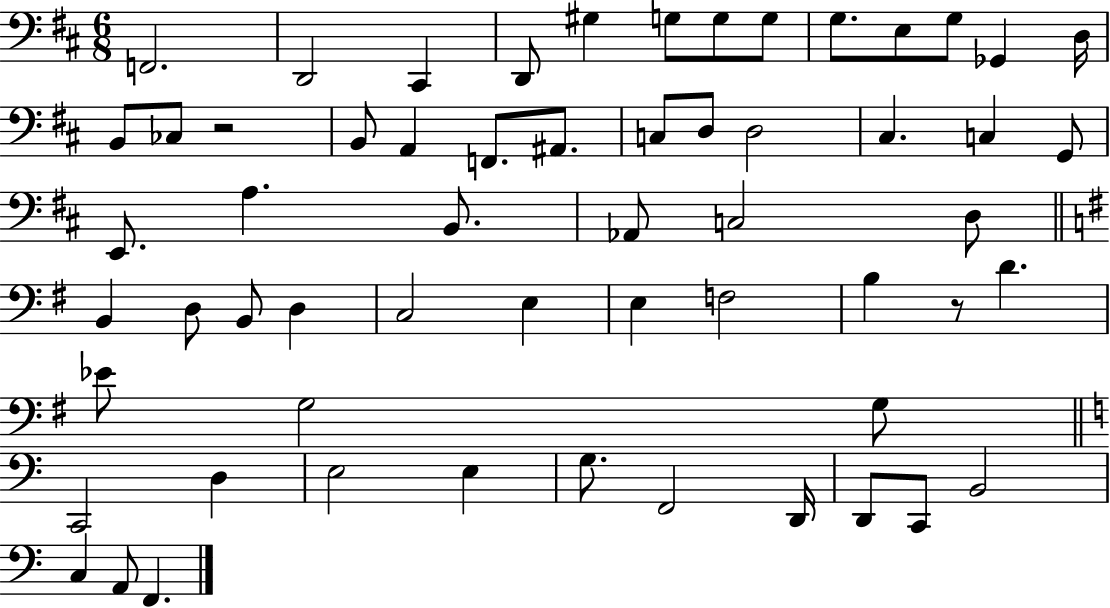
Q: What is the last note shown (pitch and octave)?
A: F2